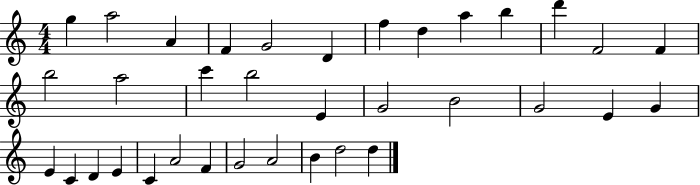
G5/q A5/h A4/q F4/q G4/h D4/q F5/q D5/q A5/q B5/q D6/q F4/h F4/q B5/h A5/h C6/q B5/h E4/q G4/h B4/h G4/h E4/q G4/q E4/q C4/q D4/q E4/q C4/q A4/h F4/q G4/h A4/h B4/q D5/h D5/q